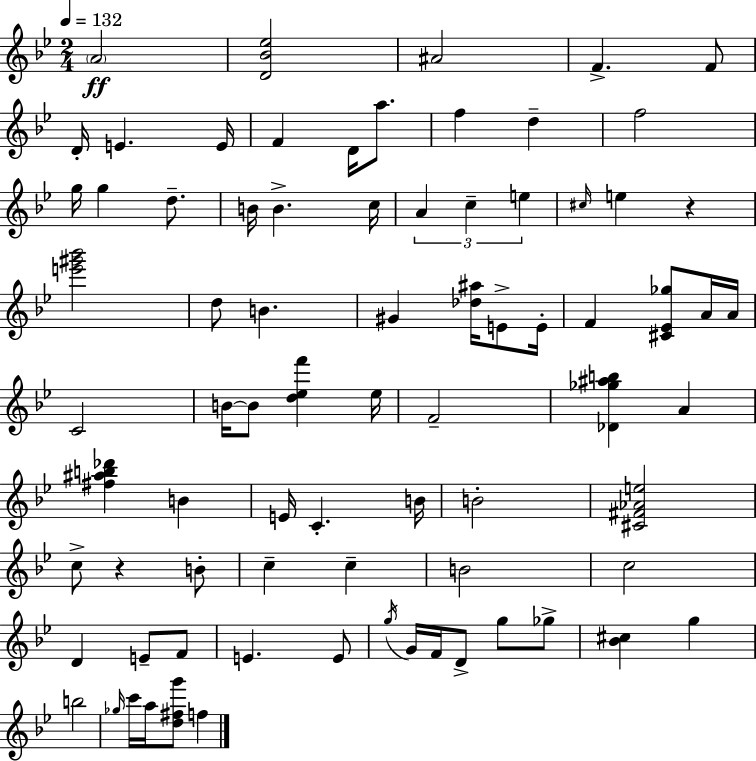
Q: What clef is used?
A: treble